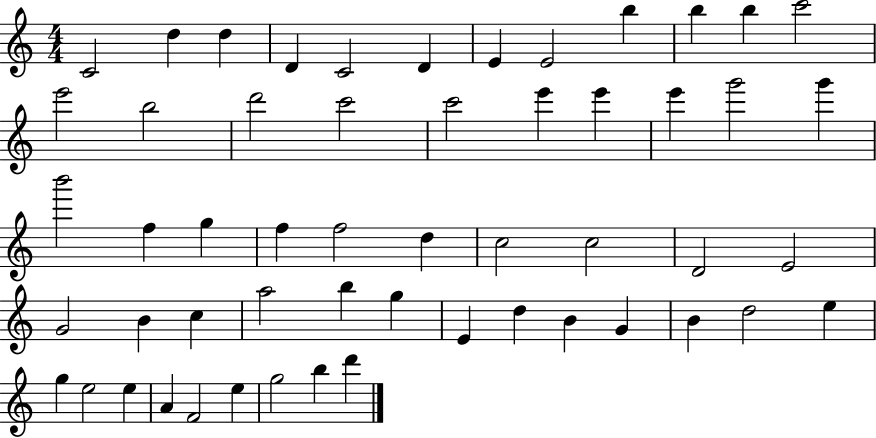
{
  \clef treble
  \numericTimeSignature
  \time 4/4
  \key c \major
  c'2 d''4 d''4 | d'4 c'2 d'4 | e'4 e'2 b''4 | b''4 b''4 c'''2 | \break e'''2 b''2 | d'''2 c'''2 | c'''2 e'''4 e'''4 | e'''4 g'''2 g'''4 | \break b'''2 f''4 g''4 | f''4 f''2 d''4 | c''2 c''2 | d'2 e'2 | \break g'2 b'4 c''4 | a''2 b''4 g''4 | e'4 d''4 b'4 g'4 | b'4 d''2 e''4 | \break g''4 e''2 e''4 | a'4 f'2 e''4 | g''2 b''4 d'''4 | \bar "|."
}